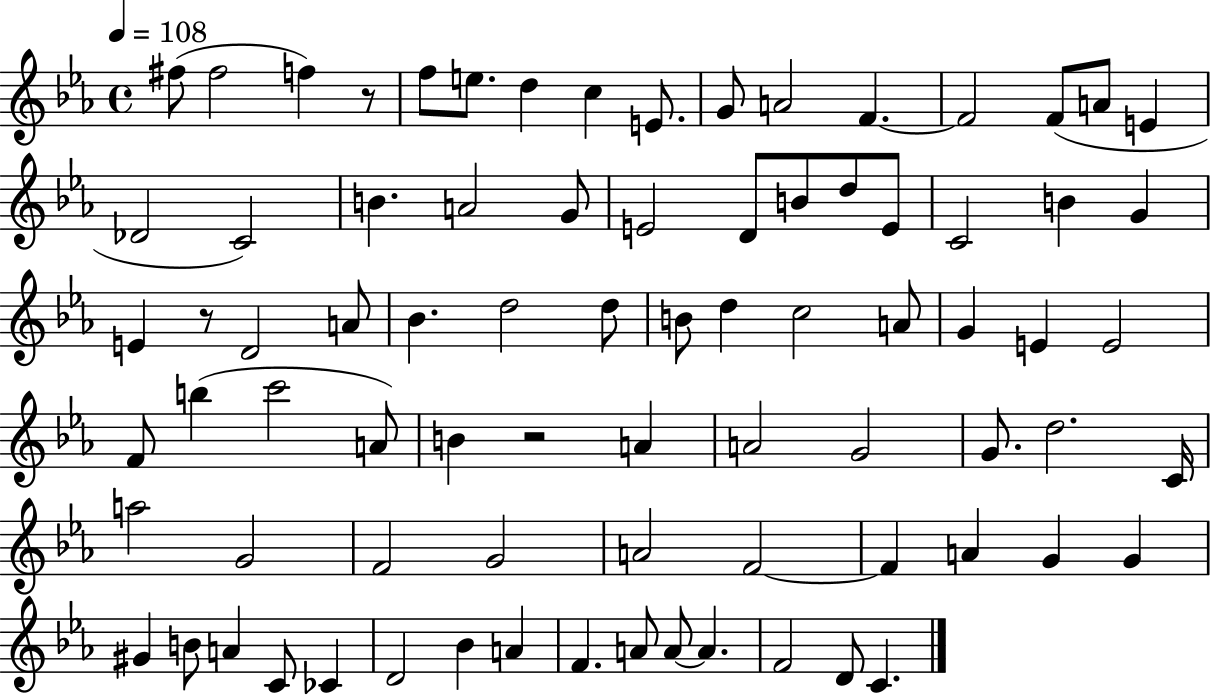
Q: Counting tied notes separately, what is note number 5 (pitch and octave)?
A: E5